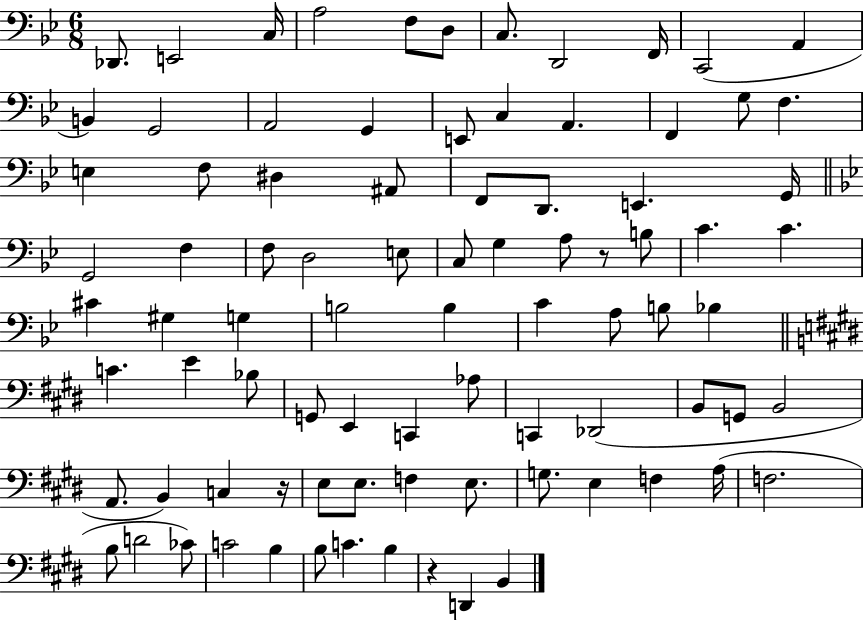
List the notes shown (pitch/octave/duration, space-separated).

Db2/e. E2/h C3/s A3/h F3/e D3/e C3/e. D2/h F2/s C2/h A2/q B2/q G2/h A2/h G2/q E2/e C3/q A2/q. F2/q G3/e F3/q. E3/q F3/e D#3/q A#2/e F2/e D2/e. E2/q. G2/s G2/h F3/q F3/e D3/h E3/e C3/e G3/q A3/e R/e B3/e C4/q. C4/q. C#4/q G#3/q G3/q B3/h B3/q C4/q A3/e B3/e Bb3/q C4/q. E4/q Bb3/e G2/e E2/q C2/q Ab3/e C2/q Db2/h B2/e G2/e B2/h A2/e. B2/q C3/q R/s E3/e E3/e. F3/q E3/e. G3/e. E3/q F3/q A3/s F3/h. B3/e D4/h Cb4/e C4/h B3/q B3/e C4/q. B3/q R/q D2/q B2/q